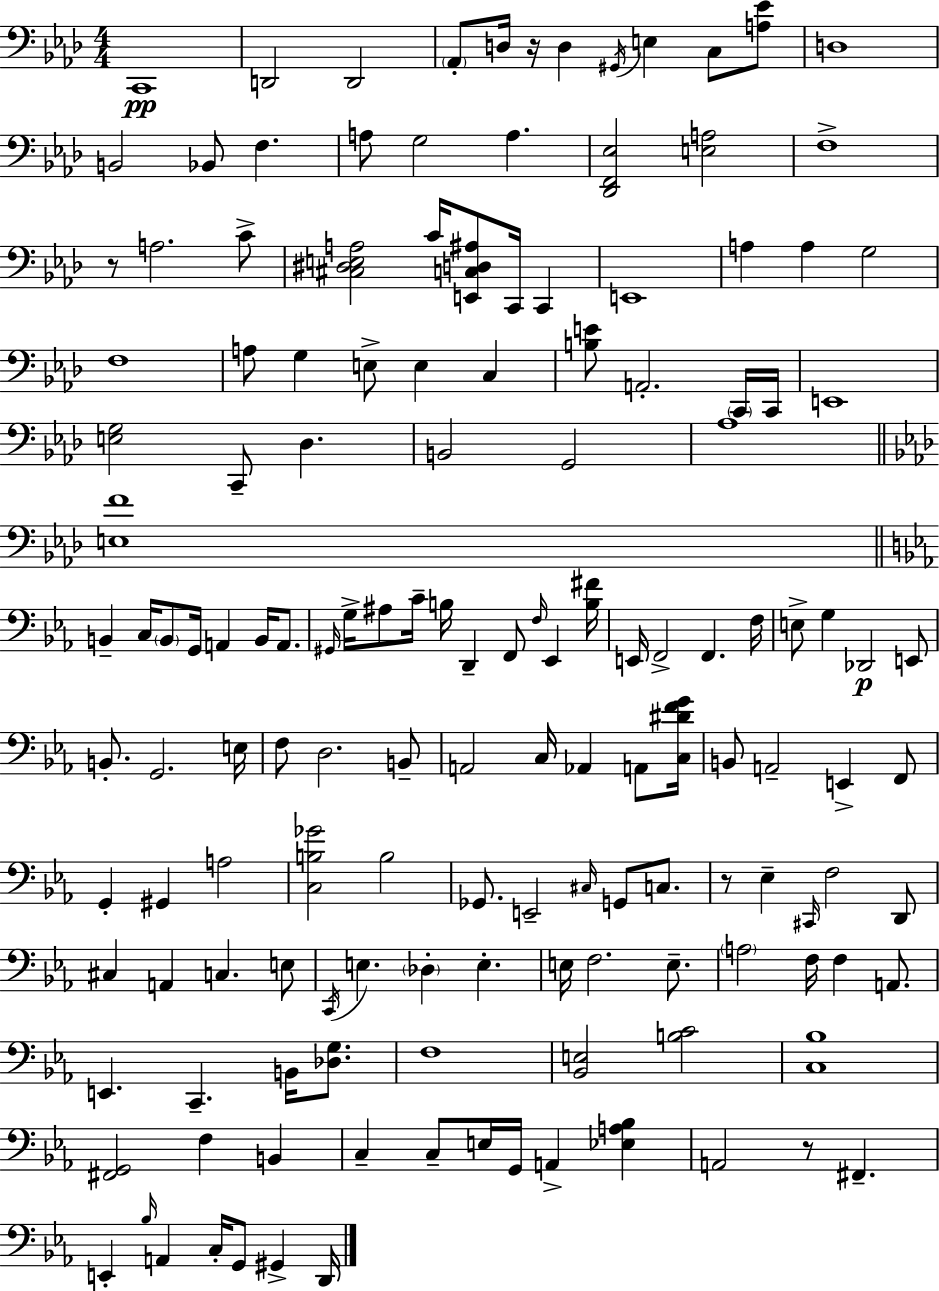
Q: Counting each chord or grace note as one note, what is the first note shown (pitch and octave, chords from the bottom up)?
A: C2